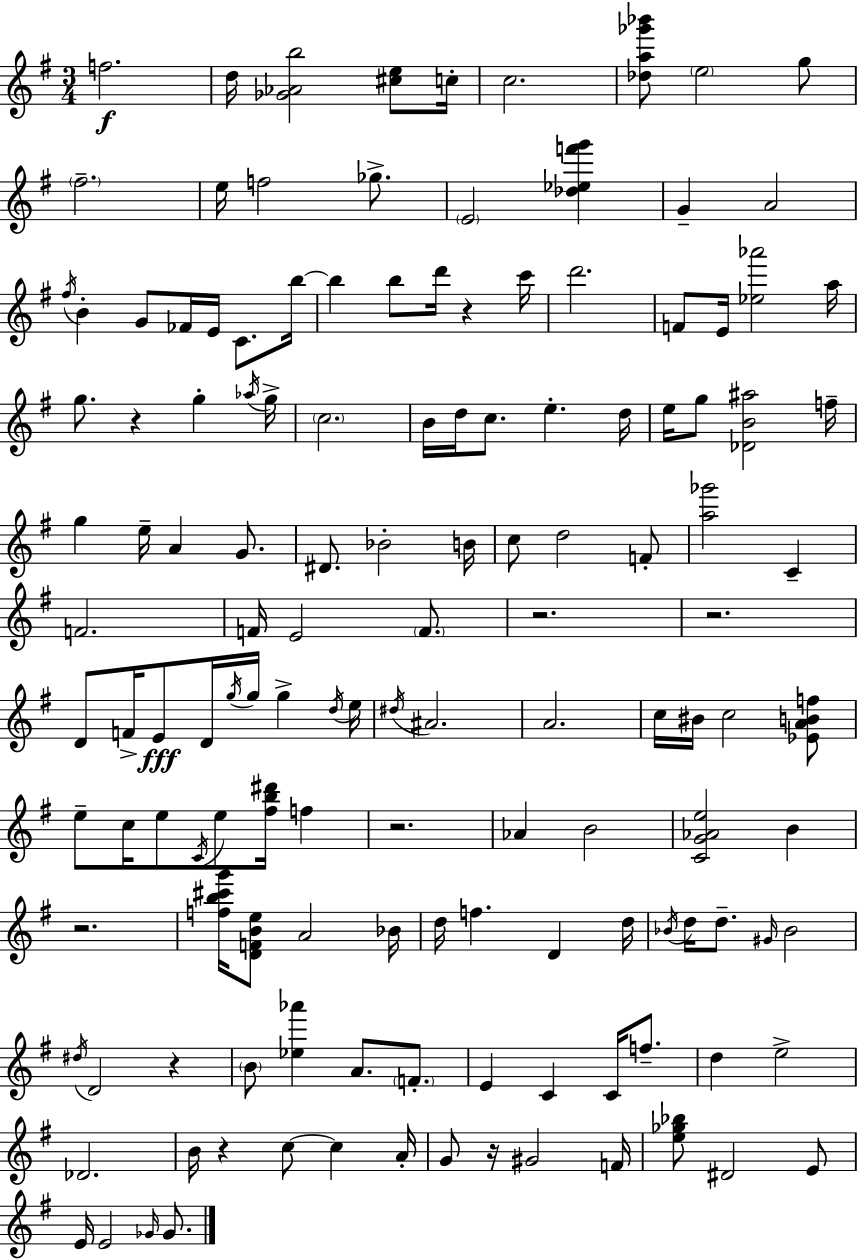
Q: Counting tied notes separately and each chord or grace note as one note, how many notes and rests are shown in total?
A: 139